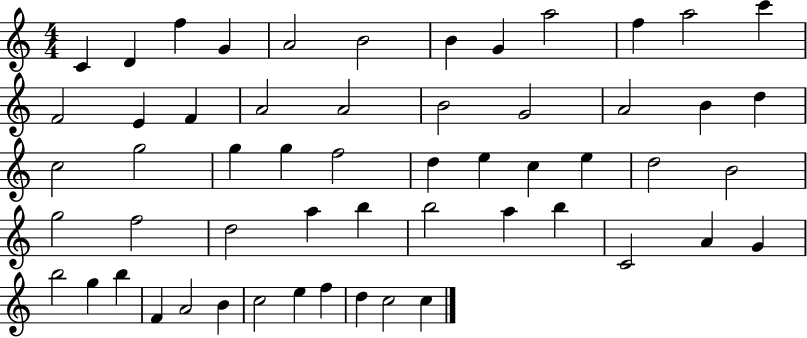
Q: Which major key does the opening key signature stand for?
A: C major